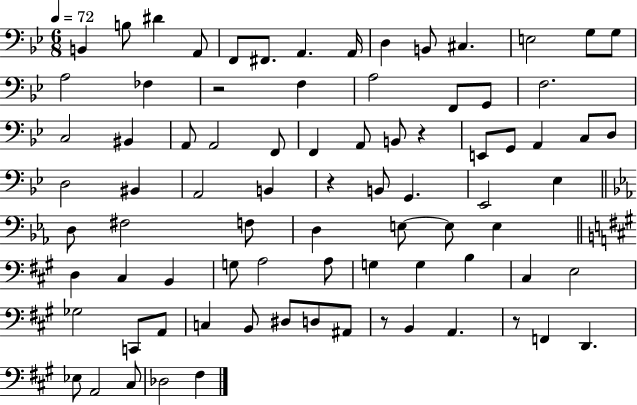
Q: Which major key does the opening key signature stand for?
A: Bb major